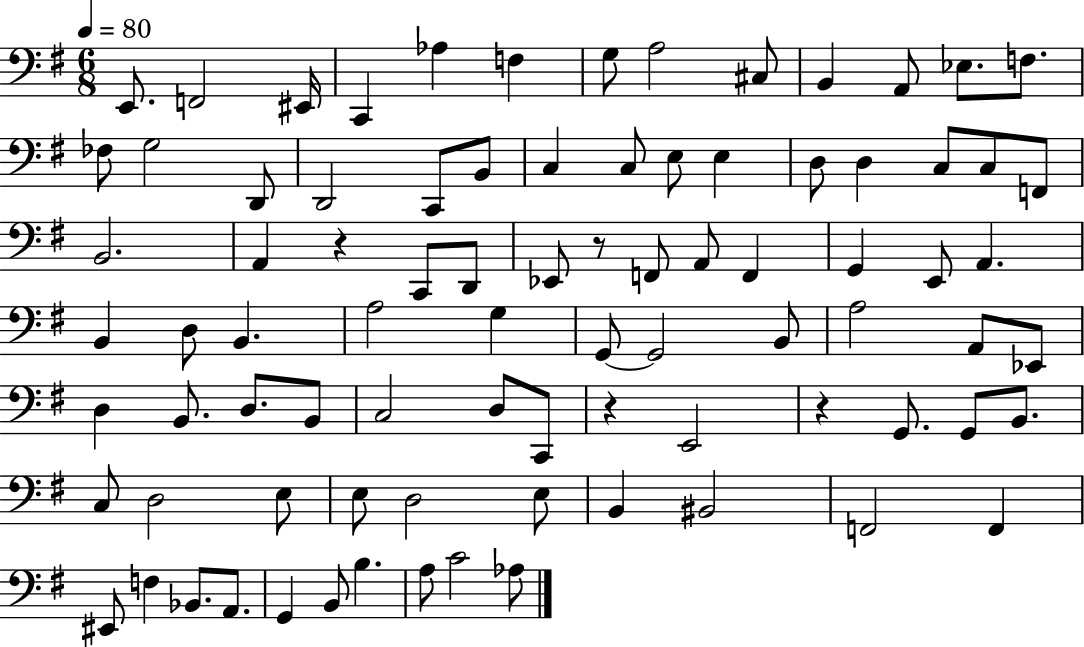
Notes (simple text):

E2/e. F2/h E#2/s C2/q Ab3/q F3/q G3/e A3/h C#3/e B2/q A2/e Eb3/e. F3/e. Fb3/e G3/h D2/e D2/h C2/e B2/e C3/q C3/e E3/e E3/q D3/e D3/q C3/e C3/e F2/e B2/h. A2/q R/q C2/e D2/e Eb2/e R/e F2/e A2/e F2/q G2/q E2/e A2/q. B2/q D3/e B2/q. A3/h G3/q G2/e G2/h B2/e A3/h A2/e Eb2/e D3/q B2/e. D3/e. B2/e C3/h D3/e C2/e R/q E2/h R/q G2/e. G2/e B2/e. C3/e D3/h E3/e E3/e D3/h E3/e B2/q B#2/h F2/h F2/q E#2/e F3/q Bb2/e. A2/e. G2/q B2/e B3/q. A3/e C4/h Ab3/e